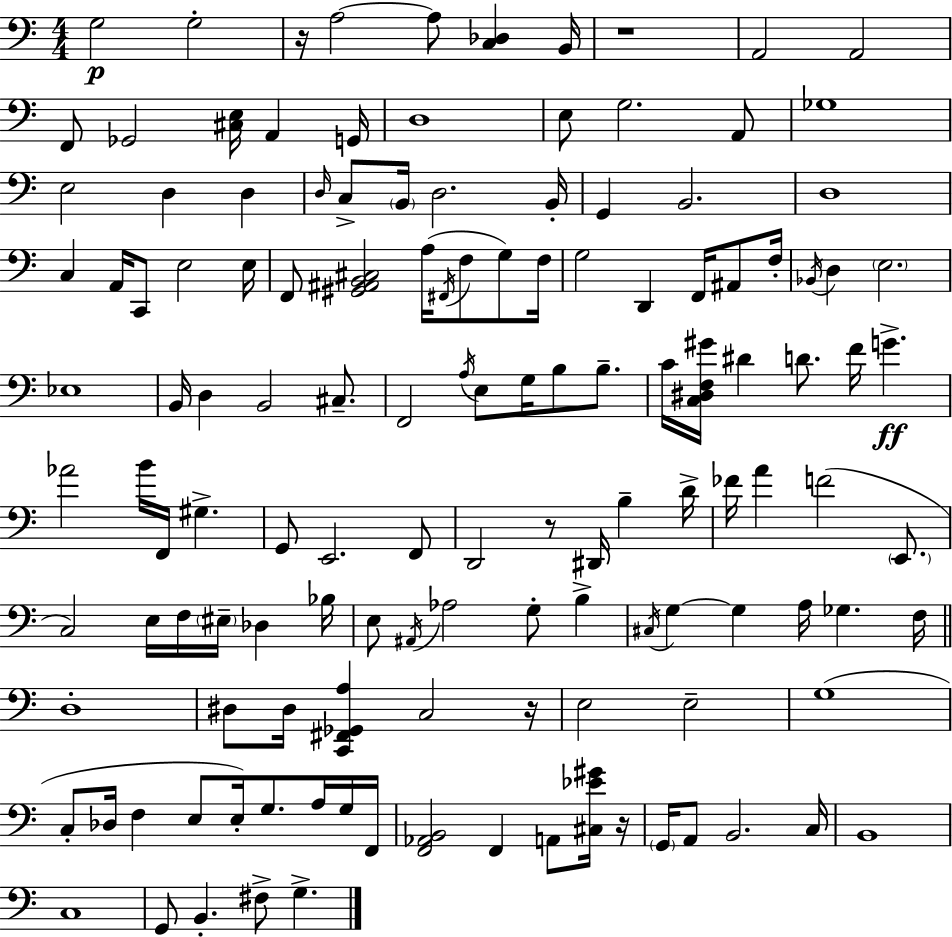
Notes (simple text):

G3/h G3/h R/s A3/h A3/e [C3,Db3]/q B2/s R/w A2/h A2/h F2/e Gb2/h [C#3,E3]/s A2/q G2/s D3/w E3/e G3/h. A2/e Gb3/w E3/h D3/q D3/q {D3/s} C3/e B2/s D3/h. B2/s G2/q B2/h. D3/w C3/q A2/s C2/e E3/h E3/s F2/e [G#2,A#2,B2,C#3]/h A3/s {F#2/s} F3/e G3/e F3/s G3/h D2/q F2/s A#2/e F3/s {Bb2/s} D3/q E3/h. Eb3/w B2/s D3/q B2/h C#3/e. F2/h {A3/s} E3/e G3/s B3/e B3/e. C4/s [C3,D#3,F3,G#4]/s D#4/q D4/e. F4/s G4/q. Ab4/h B4/s F2/s G#3/q. G2/e E2/h. F2/e D2/h R/e D#2/s B3/q D4/s Fb4/s A4/q F4/h E2/e. C3/h E3/s F3/s E#3/s Db3/q Bb3/s E3/e {A#2/s} Ab3/h G3/e B3/q {C#3/s} G3/q G3/q A3/s Gb3/q. F3/s D3/w D#3/e D#3/s [C2,F#2,Gb2,A3]/q C3/h R/s E3/h E3/h G3/w C3/e Db3/s F3/q E3/e E3/s G3/e. A3/s G3/s F2/s [F2,Ab2,B2]/h F2/q A2/e [C#3,Eb4,G#4]/s R/s G2/s A2/e B2/h. C3/s B2/w C3/w G2/e B2/q. F#3/e G3/q.